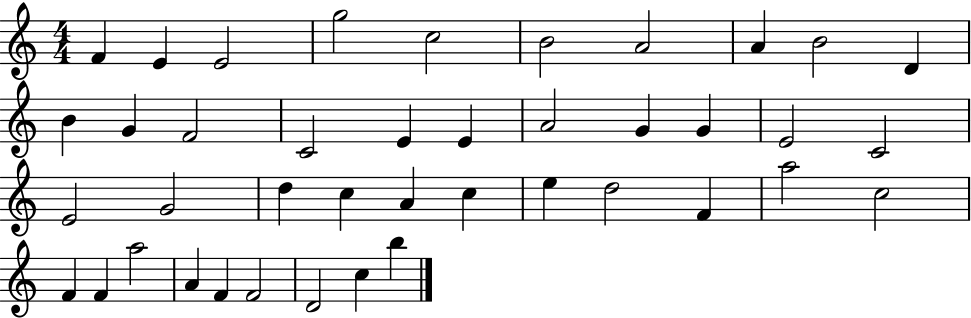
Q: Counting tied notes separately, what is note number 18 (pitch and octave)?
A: G4